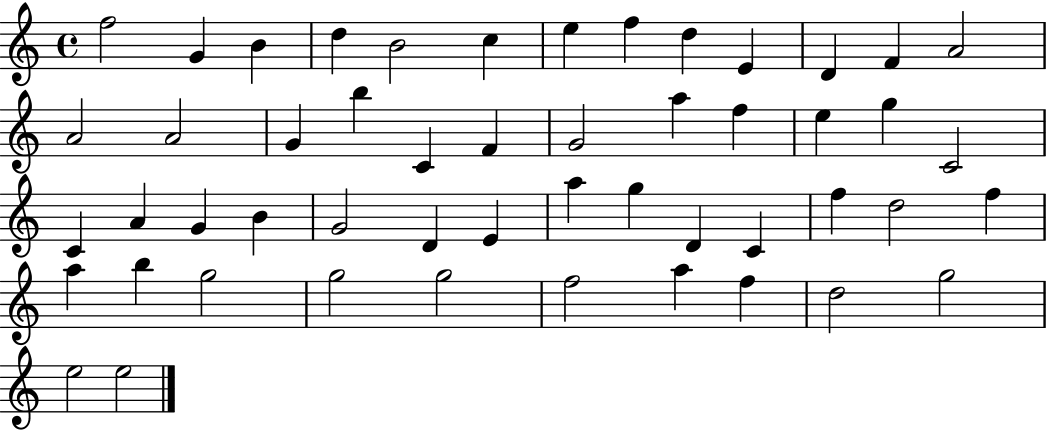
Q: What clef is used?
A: treble